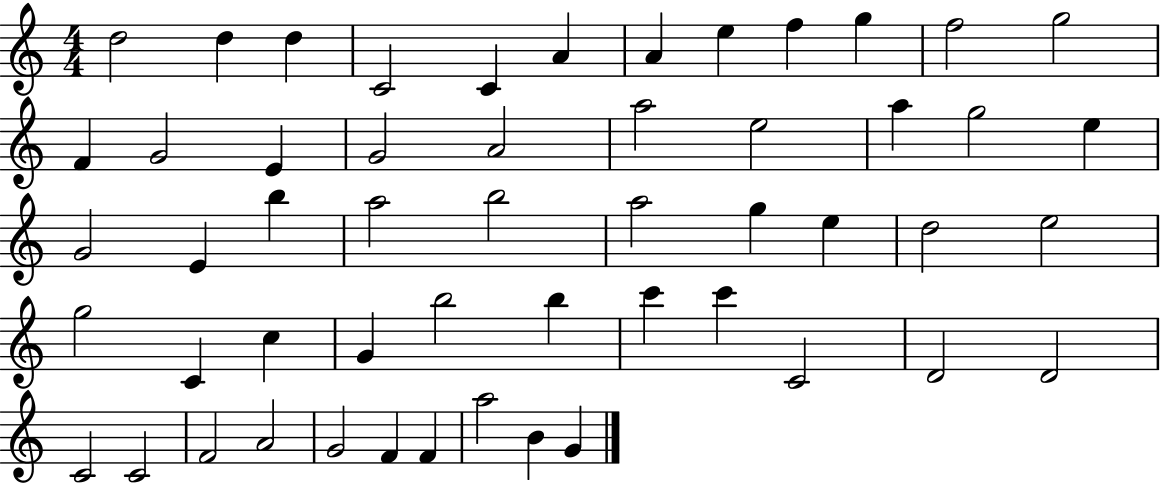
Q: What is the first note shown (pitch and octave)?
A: D5